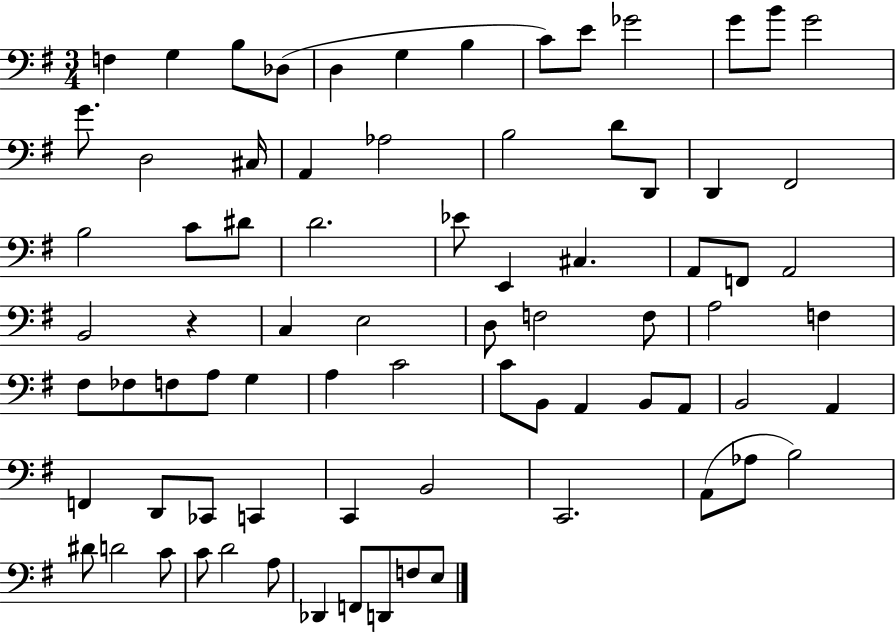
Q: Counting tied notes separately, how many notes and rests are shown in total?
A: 77